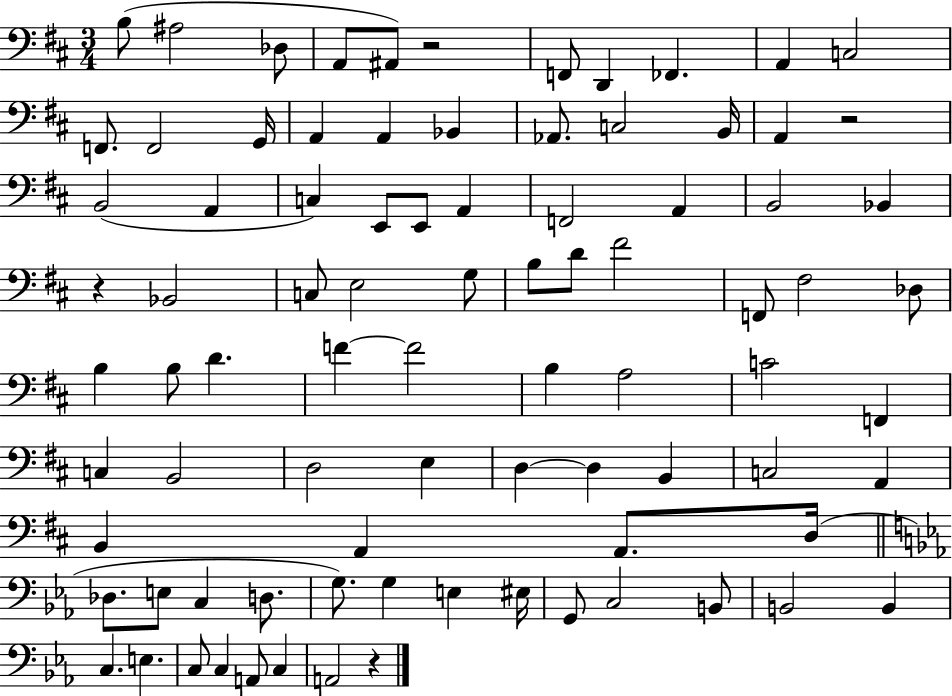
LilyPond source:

{
  \clef bass
  \numericTimeSignature
  \time 3/4
  \key d \major
  b8( ais2 des8 | a,8 ais,8) r2 | f,8 d,4 fes,4. | a,4 c2 | \break f,8. f,2 g,16 | a,4 a,4 bes,4 | aes,8. c2 b,16 | a,4 r2 | \break b,2( a,4 | c4) e,8 e,8 a,4 | f,2 a,4 | b,2 bes,4 | \break r4 bes,2 | c8 e2 g8 | b8 d'8 fis'2 | f,8 fis2 des8 | \break b4 b8 d'4. | f'4~ f'2 | b4 a2 | c'2 f,4 | \break c4 b,2 | d2 e4 | d4~ d4 b,4 | c2 a,4 | \break b,4 a,4 a,8. d16( | \bar "||" \break \key c \minor des8. e8 c4 d8. | g8.) g4 e4 eis16 | g,8 c2 b,8 | b,2 b,4 | \break c4. e4. | c8 c4 a,8 c4 | a,2 r4 | \bar "|."
}